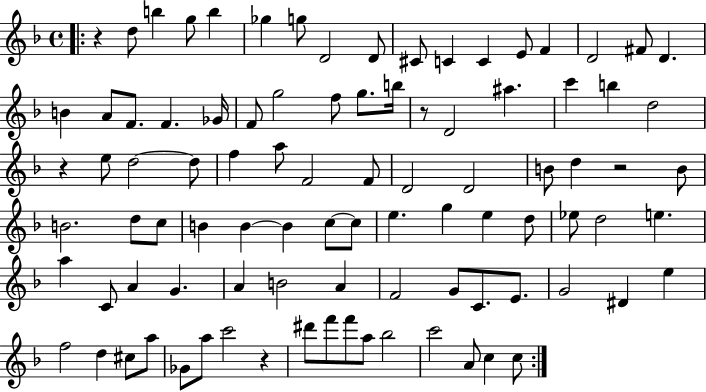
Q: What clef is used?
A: treble